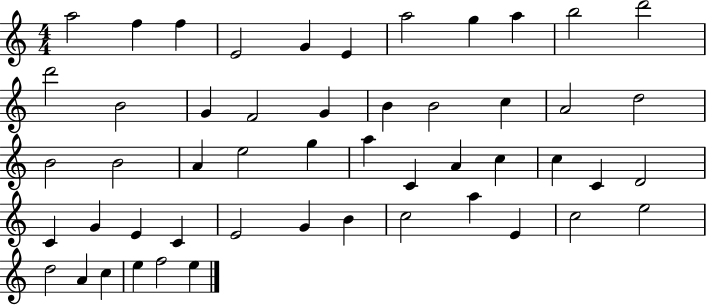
A5/h F5/q F5/q E4/h G4/q E4/q A5/h G5/q A5/q B5/h D6/h D6/h B4/h G4/q F4/h G4/q B4/q B4/h C5/q A4/h D5/h B4/h B4/h A4/q E5/h G5/q A5/q C4/q A4/q C5/q C5/q C4/q D4/h C4/q G4/q E4/q C4/q E4/h G4/q B4/q C5/h A5/q E4/q C5/h E5/h D5/h A4/q C5/q E5/q F5/h E5/q